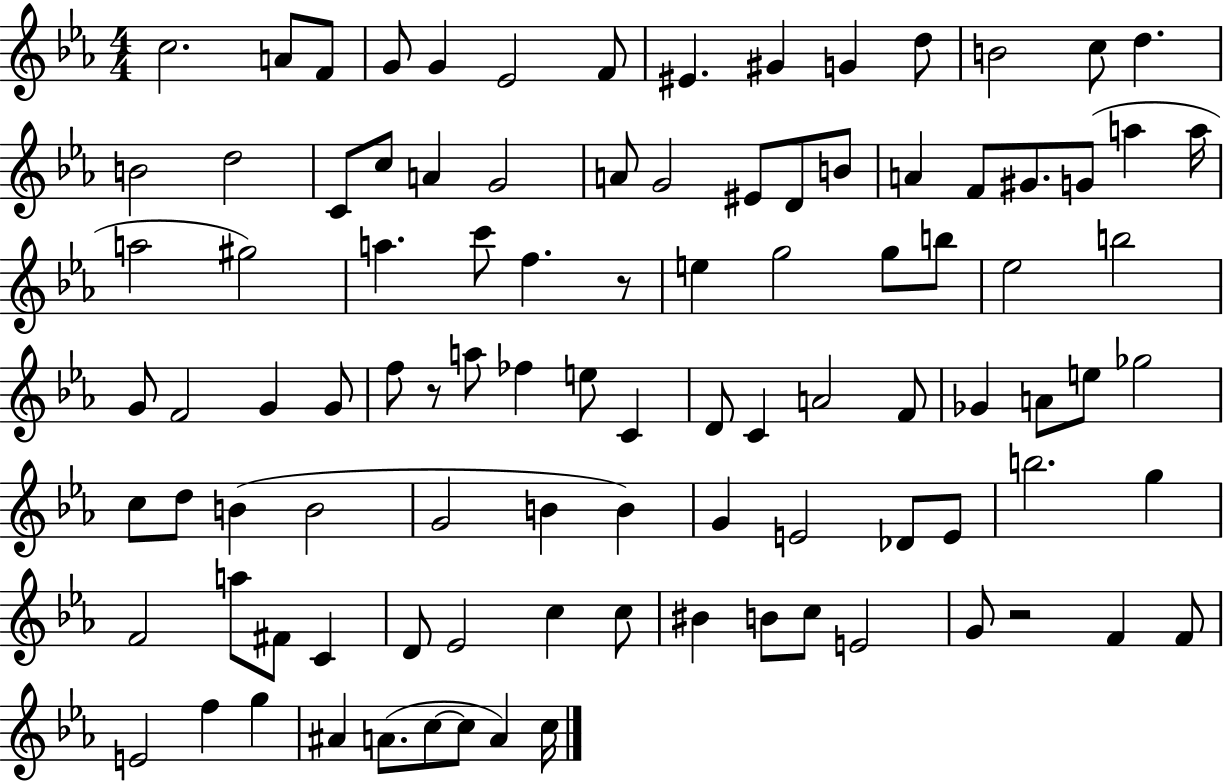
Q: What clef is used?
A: treble